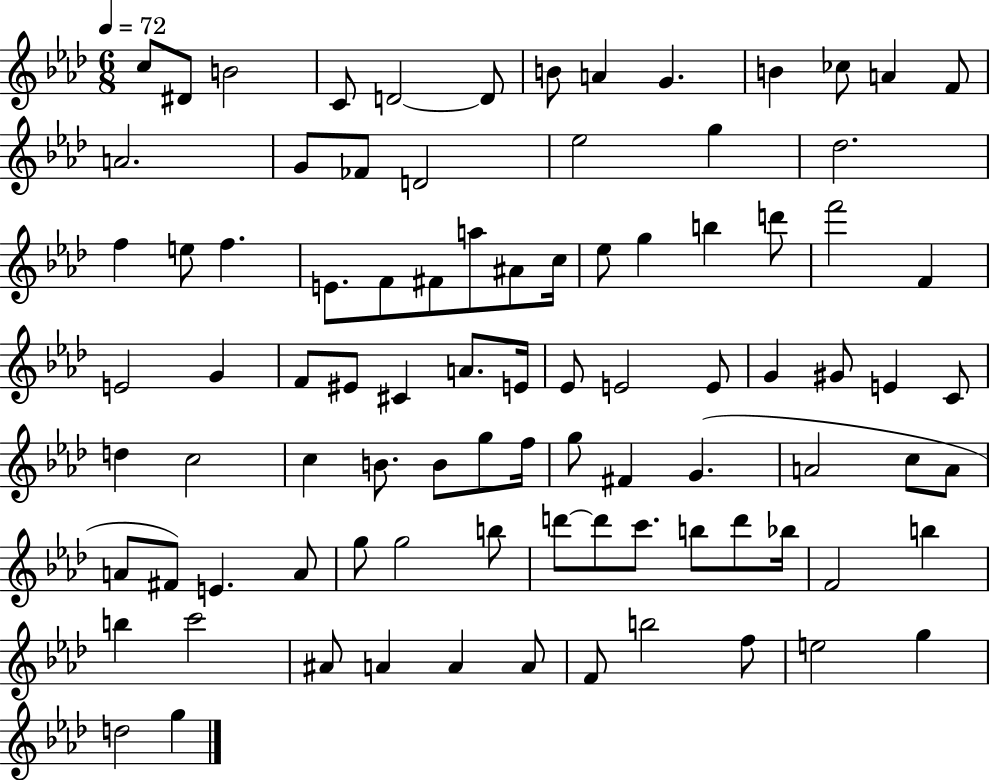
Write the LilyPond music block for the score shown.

{
  \clef treble
  \numericTimeSignature
  \time 6/8
  \key aes \major
  \tempo 4 = 72
  c''8 dis'8 b'2 | c'8 d'2~ d'8 | b'8 a'4 g'4. | b'4 ces''8 a'4 f'8 | \break a'2. | g'8 fes'8 d'2 | ees''2 g''4 | des''2. | \break f''4 e''8 f''4. | e'8. f'8 fis'8 a''8 ais'8 c''16 | ees''8 g''4 b''4 d'''8 | f'''2 f'4 | \break e'2 g'4 | f'8 eis'8 cis'4 a'8. e'16 | ees'8 e'2 e'8 | g'4 gis'8 e'4 c'8 | \break d''4 c''2 | c''4 b'8. b'8 g''8 f''16 | g''8 fis'4 g'4.( | a'2 c''8 a'8 | \break a'8 fis'8) e'4. a'8 | g''8 g''2 b''8 | d'''8~ d'''8 c'''8. b''8 d'''8 bes''16 | f'2 b''4 | \break b''4 c'''2 | ais'8 a'4 a'4 a'8 | f'8 b''2 f''8 | e''2 g''4 | \break d''2 g''4 | \bar "|."
}